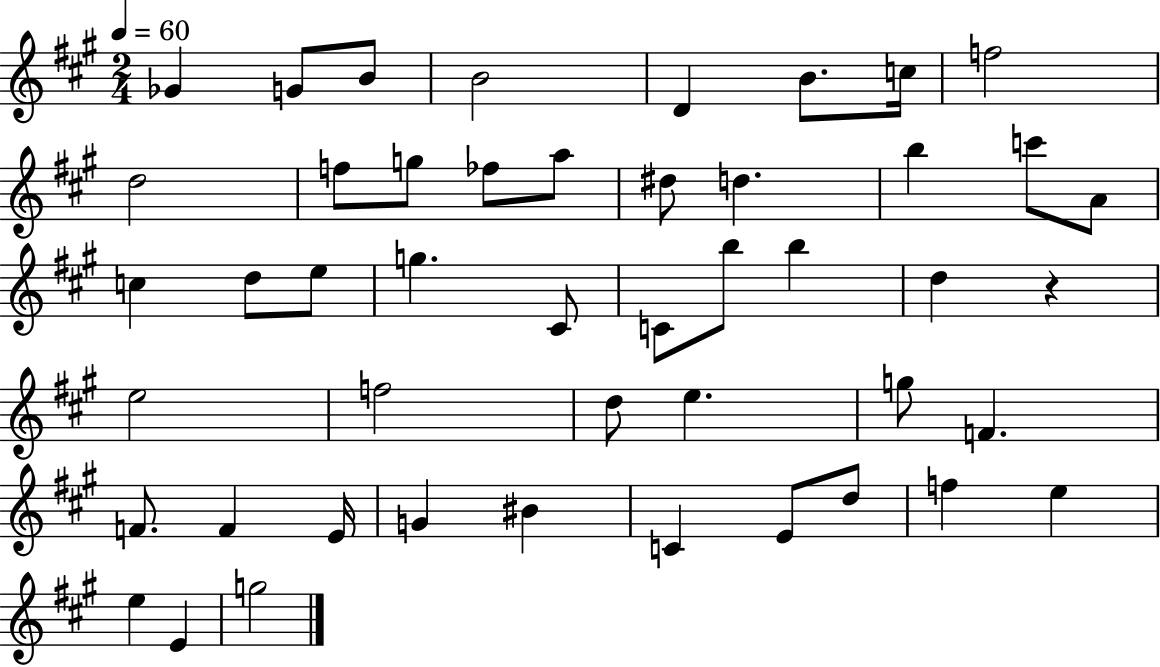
Gb4/q G4/e B4/e B4/h D4/q B4/e. C5/s F5/h D5/h F5/e G5/e Fb5/e A5/e D#5/e D5/q. B5/q C6/e A4/e C5/q D5/e E5/e G5/q. C#4/e C4/e B5/e B5/q D5/q R/q E5/h F5/h D5/e E5/q. G5/e F4/q. F4/e. F4/q E4/s G4/q B#4/q C4/q E4/e D5/e F5/q E5/q E5/q E4/q G5/h